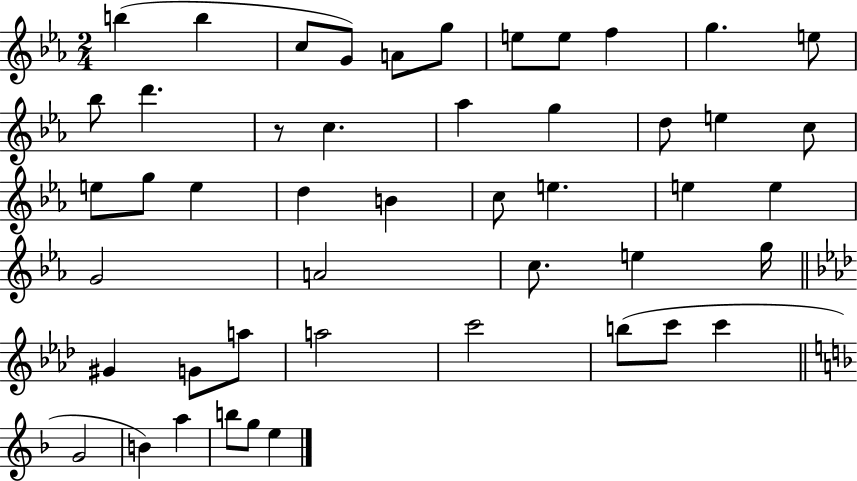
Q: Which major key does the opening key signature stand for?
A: Eb major